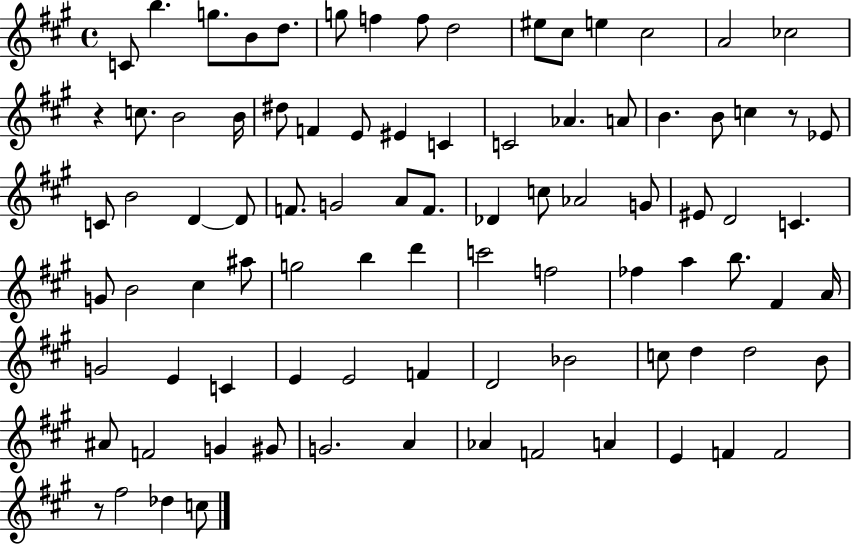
{
  \clef treble
  \time 4/4
  \defaultTimeSignature
  \key a \major
  c'8 b''4. g''8. b'8 d''8. | g''8 f''4 f''8 d''2 | eis''8 cis''8 e''4 cis''2 | a'2 ces''2 | \break r4 c''8. b'2 b'16 | dis''8 f'4 e'8 eis'4 c'4 | c'2 aes'4. a'8 | b'4. b'8 c''4 r8 ees'8 | \break c'8 b'2 d'4~ d'8 | f'8. g'2 a'8 f'8. | des'4 c''8 aes'2 g'8 | eis'8 d'2 c'4. | \break g'8 b'2 cis''4 ais''8 | g''2 b''4 d'''4 | c'''2 f''2 | fes''4 a''4 b''8. fis'4 a'16 | \break g'2 e'4 c'4 | e'4 e'2 f'4 | d'2 bes'2 | c''8 d''4 d''2 b'8 | \break ais'8 f'2 g'4 gis'8 | g'2. a'4 | aes'4 f'2 a'4 | e'4 f'4 f'2 | \break r8 fis''2 des''4 c''8 | \bar "|."
}